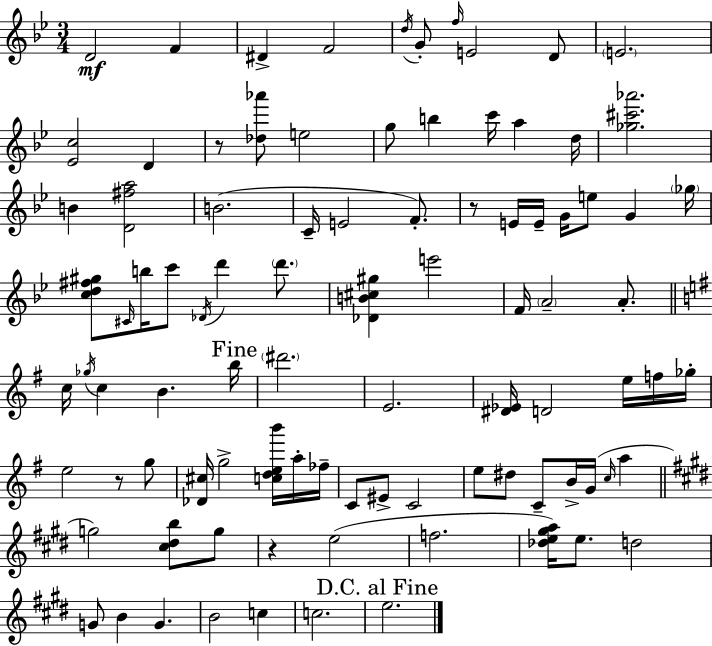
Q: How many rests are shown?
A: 4